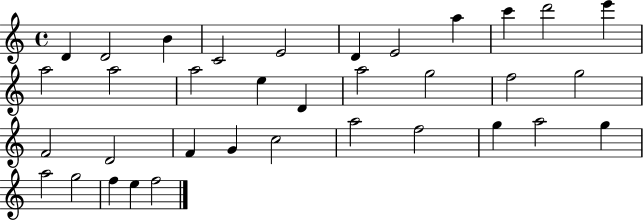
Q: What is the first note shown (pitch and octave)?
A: D4